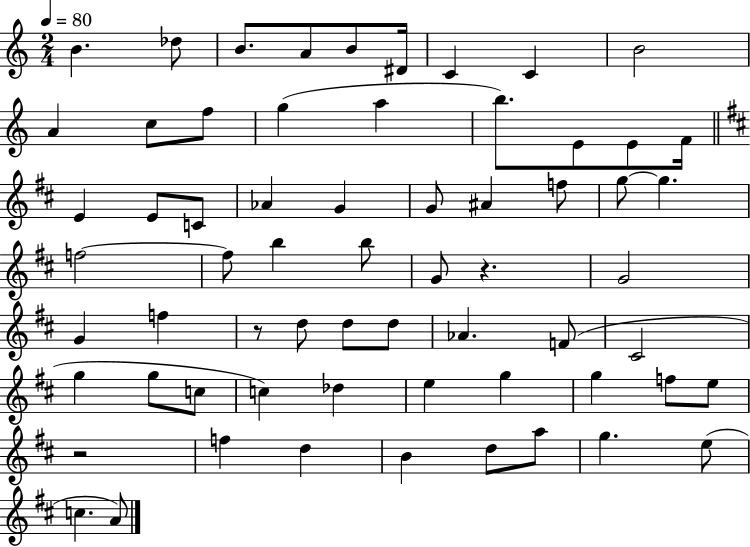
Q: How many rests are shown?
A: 3